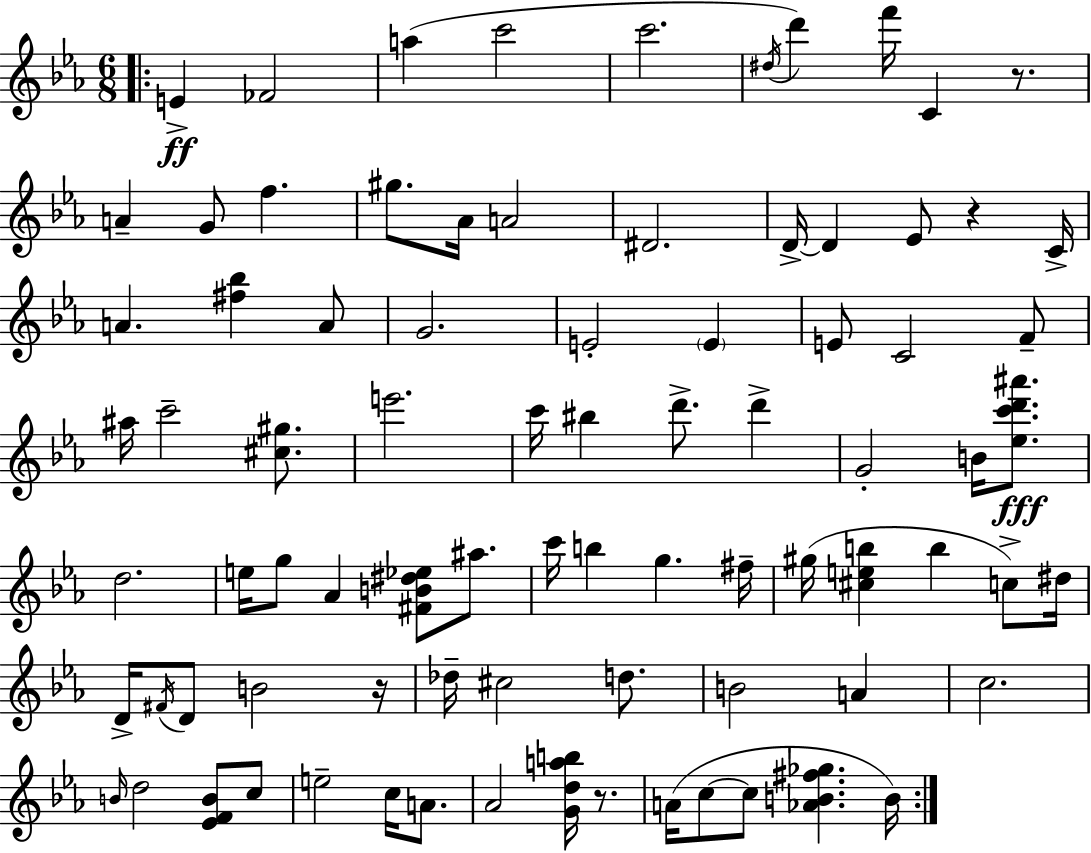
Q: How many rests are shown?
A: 4